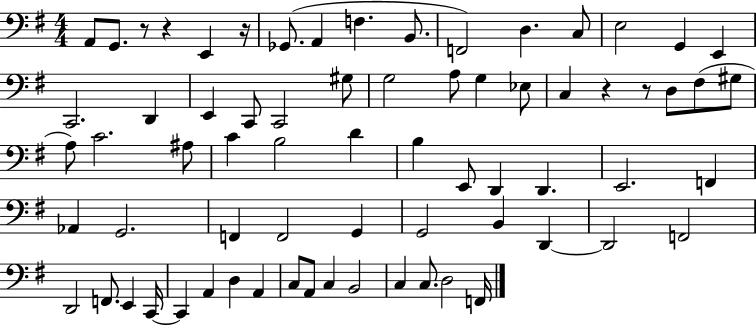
A2/e G2/e. R/e R/q E2/q R/s Gb2/e. A2/q F3/q. B2/e. F2/h D3/q. C3/e E3/h G2/q E2/q C2/h. D2/q E2/q C2/e C2/h G#3/e G3/h A3/e G3/q Eb3/e C3/q R/q R/e D3/e F#3/e G#3/e A3/e C4/h. A#3/e C4/q B3/h D4/q B3/q E2/e D2/q D2/q. E2/h. F2/q Ab2/q G2/h. F2/q F2/h G2/q G2/h B2/q D2/q D2/h F2/h D2/h F2/e. E2/q C2/s C2/q A2/q D3/q A2/q C3/e A2/e C3/q B2/h C3/q C3/e. D3/h F2/s